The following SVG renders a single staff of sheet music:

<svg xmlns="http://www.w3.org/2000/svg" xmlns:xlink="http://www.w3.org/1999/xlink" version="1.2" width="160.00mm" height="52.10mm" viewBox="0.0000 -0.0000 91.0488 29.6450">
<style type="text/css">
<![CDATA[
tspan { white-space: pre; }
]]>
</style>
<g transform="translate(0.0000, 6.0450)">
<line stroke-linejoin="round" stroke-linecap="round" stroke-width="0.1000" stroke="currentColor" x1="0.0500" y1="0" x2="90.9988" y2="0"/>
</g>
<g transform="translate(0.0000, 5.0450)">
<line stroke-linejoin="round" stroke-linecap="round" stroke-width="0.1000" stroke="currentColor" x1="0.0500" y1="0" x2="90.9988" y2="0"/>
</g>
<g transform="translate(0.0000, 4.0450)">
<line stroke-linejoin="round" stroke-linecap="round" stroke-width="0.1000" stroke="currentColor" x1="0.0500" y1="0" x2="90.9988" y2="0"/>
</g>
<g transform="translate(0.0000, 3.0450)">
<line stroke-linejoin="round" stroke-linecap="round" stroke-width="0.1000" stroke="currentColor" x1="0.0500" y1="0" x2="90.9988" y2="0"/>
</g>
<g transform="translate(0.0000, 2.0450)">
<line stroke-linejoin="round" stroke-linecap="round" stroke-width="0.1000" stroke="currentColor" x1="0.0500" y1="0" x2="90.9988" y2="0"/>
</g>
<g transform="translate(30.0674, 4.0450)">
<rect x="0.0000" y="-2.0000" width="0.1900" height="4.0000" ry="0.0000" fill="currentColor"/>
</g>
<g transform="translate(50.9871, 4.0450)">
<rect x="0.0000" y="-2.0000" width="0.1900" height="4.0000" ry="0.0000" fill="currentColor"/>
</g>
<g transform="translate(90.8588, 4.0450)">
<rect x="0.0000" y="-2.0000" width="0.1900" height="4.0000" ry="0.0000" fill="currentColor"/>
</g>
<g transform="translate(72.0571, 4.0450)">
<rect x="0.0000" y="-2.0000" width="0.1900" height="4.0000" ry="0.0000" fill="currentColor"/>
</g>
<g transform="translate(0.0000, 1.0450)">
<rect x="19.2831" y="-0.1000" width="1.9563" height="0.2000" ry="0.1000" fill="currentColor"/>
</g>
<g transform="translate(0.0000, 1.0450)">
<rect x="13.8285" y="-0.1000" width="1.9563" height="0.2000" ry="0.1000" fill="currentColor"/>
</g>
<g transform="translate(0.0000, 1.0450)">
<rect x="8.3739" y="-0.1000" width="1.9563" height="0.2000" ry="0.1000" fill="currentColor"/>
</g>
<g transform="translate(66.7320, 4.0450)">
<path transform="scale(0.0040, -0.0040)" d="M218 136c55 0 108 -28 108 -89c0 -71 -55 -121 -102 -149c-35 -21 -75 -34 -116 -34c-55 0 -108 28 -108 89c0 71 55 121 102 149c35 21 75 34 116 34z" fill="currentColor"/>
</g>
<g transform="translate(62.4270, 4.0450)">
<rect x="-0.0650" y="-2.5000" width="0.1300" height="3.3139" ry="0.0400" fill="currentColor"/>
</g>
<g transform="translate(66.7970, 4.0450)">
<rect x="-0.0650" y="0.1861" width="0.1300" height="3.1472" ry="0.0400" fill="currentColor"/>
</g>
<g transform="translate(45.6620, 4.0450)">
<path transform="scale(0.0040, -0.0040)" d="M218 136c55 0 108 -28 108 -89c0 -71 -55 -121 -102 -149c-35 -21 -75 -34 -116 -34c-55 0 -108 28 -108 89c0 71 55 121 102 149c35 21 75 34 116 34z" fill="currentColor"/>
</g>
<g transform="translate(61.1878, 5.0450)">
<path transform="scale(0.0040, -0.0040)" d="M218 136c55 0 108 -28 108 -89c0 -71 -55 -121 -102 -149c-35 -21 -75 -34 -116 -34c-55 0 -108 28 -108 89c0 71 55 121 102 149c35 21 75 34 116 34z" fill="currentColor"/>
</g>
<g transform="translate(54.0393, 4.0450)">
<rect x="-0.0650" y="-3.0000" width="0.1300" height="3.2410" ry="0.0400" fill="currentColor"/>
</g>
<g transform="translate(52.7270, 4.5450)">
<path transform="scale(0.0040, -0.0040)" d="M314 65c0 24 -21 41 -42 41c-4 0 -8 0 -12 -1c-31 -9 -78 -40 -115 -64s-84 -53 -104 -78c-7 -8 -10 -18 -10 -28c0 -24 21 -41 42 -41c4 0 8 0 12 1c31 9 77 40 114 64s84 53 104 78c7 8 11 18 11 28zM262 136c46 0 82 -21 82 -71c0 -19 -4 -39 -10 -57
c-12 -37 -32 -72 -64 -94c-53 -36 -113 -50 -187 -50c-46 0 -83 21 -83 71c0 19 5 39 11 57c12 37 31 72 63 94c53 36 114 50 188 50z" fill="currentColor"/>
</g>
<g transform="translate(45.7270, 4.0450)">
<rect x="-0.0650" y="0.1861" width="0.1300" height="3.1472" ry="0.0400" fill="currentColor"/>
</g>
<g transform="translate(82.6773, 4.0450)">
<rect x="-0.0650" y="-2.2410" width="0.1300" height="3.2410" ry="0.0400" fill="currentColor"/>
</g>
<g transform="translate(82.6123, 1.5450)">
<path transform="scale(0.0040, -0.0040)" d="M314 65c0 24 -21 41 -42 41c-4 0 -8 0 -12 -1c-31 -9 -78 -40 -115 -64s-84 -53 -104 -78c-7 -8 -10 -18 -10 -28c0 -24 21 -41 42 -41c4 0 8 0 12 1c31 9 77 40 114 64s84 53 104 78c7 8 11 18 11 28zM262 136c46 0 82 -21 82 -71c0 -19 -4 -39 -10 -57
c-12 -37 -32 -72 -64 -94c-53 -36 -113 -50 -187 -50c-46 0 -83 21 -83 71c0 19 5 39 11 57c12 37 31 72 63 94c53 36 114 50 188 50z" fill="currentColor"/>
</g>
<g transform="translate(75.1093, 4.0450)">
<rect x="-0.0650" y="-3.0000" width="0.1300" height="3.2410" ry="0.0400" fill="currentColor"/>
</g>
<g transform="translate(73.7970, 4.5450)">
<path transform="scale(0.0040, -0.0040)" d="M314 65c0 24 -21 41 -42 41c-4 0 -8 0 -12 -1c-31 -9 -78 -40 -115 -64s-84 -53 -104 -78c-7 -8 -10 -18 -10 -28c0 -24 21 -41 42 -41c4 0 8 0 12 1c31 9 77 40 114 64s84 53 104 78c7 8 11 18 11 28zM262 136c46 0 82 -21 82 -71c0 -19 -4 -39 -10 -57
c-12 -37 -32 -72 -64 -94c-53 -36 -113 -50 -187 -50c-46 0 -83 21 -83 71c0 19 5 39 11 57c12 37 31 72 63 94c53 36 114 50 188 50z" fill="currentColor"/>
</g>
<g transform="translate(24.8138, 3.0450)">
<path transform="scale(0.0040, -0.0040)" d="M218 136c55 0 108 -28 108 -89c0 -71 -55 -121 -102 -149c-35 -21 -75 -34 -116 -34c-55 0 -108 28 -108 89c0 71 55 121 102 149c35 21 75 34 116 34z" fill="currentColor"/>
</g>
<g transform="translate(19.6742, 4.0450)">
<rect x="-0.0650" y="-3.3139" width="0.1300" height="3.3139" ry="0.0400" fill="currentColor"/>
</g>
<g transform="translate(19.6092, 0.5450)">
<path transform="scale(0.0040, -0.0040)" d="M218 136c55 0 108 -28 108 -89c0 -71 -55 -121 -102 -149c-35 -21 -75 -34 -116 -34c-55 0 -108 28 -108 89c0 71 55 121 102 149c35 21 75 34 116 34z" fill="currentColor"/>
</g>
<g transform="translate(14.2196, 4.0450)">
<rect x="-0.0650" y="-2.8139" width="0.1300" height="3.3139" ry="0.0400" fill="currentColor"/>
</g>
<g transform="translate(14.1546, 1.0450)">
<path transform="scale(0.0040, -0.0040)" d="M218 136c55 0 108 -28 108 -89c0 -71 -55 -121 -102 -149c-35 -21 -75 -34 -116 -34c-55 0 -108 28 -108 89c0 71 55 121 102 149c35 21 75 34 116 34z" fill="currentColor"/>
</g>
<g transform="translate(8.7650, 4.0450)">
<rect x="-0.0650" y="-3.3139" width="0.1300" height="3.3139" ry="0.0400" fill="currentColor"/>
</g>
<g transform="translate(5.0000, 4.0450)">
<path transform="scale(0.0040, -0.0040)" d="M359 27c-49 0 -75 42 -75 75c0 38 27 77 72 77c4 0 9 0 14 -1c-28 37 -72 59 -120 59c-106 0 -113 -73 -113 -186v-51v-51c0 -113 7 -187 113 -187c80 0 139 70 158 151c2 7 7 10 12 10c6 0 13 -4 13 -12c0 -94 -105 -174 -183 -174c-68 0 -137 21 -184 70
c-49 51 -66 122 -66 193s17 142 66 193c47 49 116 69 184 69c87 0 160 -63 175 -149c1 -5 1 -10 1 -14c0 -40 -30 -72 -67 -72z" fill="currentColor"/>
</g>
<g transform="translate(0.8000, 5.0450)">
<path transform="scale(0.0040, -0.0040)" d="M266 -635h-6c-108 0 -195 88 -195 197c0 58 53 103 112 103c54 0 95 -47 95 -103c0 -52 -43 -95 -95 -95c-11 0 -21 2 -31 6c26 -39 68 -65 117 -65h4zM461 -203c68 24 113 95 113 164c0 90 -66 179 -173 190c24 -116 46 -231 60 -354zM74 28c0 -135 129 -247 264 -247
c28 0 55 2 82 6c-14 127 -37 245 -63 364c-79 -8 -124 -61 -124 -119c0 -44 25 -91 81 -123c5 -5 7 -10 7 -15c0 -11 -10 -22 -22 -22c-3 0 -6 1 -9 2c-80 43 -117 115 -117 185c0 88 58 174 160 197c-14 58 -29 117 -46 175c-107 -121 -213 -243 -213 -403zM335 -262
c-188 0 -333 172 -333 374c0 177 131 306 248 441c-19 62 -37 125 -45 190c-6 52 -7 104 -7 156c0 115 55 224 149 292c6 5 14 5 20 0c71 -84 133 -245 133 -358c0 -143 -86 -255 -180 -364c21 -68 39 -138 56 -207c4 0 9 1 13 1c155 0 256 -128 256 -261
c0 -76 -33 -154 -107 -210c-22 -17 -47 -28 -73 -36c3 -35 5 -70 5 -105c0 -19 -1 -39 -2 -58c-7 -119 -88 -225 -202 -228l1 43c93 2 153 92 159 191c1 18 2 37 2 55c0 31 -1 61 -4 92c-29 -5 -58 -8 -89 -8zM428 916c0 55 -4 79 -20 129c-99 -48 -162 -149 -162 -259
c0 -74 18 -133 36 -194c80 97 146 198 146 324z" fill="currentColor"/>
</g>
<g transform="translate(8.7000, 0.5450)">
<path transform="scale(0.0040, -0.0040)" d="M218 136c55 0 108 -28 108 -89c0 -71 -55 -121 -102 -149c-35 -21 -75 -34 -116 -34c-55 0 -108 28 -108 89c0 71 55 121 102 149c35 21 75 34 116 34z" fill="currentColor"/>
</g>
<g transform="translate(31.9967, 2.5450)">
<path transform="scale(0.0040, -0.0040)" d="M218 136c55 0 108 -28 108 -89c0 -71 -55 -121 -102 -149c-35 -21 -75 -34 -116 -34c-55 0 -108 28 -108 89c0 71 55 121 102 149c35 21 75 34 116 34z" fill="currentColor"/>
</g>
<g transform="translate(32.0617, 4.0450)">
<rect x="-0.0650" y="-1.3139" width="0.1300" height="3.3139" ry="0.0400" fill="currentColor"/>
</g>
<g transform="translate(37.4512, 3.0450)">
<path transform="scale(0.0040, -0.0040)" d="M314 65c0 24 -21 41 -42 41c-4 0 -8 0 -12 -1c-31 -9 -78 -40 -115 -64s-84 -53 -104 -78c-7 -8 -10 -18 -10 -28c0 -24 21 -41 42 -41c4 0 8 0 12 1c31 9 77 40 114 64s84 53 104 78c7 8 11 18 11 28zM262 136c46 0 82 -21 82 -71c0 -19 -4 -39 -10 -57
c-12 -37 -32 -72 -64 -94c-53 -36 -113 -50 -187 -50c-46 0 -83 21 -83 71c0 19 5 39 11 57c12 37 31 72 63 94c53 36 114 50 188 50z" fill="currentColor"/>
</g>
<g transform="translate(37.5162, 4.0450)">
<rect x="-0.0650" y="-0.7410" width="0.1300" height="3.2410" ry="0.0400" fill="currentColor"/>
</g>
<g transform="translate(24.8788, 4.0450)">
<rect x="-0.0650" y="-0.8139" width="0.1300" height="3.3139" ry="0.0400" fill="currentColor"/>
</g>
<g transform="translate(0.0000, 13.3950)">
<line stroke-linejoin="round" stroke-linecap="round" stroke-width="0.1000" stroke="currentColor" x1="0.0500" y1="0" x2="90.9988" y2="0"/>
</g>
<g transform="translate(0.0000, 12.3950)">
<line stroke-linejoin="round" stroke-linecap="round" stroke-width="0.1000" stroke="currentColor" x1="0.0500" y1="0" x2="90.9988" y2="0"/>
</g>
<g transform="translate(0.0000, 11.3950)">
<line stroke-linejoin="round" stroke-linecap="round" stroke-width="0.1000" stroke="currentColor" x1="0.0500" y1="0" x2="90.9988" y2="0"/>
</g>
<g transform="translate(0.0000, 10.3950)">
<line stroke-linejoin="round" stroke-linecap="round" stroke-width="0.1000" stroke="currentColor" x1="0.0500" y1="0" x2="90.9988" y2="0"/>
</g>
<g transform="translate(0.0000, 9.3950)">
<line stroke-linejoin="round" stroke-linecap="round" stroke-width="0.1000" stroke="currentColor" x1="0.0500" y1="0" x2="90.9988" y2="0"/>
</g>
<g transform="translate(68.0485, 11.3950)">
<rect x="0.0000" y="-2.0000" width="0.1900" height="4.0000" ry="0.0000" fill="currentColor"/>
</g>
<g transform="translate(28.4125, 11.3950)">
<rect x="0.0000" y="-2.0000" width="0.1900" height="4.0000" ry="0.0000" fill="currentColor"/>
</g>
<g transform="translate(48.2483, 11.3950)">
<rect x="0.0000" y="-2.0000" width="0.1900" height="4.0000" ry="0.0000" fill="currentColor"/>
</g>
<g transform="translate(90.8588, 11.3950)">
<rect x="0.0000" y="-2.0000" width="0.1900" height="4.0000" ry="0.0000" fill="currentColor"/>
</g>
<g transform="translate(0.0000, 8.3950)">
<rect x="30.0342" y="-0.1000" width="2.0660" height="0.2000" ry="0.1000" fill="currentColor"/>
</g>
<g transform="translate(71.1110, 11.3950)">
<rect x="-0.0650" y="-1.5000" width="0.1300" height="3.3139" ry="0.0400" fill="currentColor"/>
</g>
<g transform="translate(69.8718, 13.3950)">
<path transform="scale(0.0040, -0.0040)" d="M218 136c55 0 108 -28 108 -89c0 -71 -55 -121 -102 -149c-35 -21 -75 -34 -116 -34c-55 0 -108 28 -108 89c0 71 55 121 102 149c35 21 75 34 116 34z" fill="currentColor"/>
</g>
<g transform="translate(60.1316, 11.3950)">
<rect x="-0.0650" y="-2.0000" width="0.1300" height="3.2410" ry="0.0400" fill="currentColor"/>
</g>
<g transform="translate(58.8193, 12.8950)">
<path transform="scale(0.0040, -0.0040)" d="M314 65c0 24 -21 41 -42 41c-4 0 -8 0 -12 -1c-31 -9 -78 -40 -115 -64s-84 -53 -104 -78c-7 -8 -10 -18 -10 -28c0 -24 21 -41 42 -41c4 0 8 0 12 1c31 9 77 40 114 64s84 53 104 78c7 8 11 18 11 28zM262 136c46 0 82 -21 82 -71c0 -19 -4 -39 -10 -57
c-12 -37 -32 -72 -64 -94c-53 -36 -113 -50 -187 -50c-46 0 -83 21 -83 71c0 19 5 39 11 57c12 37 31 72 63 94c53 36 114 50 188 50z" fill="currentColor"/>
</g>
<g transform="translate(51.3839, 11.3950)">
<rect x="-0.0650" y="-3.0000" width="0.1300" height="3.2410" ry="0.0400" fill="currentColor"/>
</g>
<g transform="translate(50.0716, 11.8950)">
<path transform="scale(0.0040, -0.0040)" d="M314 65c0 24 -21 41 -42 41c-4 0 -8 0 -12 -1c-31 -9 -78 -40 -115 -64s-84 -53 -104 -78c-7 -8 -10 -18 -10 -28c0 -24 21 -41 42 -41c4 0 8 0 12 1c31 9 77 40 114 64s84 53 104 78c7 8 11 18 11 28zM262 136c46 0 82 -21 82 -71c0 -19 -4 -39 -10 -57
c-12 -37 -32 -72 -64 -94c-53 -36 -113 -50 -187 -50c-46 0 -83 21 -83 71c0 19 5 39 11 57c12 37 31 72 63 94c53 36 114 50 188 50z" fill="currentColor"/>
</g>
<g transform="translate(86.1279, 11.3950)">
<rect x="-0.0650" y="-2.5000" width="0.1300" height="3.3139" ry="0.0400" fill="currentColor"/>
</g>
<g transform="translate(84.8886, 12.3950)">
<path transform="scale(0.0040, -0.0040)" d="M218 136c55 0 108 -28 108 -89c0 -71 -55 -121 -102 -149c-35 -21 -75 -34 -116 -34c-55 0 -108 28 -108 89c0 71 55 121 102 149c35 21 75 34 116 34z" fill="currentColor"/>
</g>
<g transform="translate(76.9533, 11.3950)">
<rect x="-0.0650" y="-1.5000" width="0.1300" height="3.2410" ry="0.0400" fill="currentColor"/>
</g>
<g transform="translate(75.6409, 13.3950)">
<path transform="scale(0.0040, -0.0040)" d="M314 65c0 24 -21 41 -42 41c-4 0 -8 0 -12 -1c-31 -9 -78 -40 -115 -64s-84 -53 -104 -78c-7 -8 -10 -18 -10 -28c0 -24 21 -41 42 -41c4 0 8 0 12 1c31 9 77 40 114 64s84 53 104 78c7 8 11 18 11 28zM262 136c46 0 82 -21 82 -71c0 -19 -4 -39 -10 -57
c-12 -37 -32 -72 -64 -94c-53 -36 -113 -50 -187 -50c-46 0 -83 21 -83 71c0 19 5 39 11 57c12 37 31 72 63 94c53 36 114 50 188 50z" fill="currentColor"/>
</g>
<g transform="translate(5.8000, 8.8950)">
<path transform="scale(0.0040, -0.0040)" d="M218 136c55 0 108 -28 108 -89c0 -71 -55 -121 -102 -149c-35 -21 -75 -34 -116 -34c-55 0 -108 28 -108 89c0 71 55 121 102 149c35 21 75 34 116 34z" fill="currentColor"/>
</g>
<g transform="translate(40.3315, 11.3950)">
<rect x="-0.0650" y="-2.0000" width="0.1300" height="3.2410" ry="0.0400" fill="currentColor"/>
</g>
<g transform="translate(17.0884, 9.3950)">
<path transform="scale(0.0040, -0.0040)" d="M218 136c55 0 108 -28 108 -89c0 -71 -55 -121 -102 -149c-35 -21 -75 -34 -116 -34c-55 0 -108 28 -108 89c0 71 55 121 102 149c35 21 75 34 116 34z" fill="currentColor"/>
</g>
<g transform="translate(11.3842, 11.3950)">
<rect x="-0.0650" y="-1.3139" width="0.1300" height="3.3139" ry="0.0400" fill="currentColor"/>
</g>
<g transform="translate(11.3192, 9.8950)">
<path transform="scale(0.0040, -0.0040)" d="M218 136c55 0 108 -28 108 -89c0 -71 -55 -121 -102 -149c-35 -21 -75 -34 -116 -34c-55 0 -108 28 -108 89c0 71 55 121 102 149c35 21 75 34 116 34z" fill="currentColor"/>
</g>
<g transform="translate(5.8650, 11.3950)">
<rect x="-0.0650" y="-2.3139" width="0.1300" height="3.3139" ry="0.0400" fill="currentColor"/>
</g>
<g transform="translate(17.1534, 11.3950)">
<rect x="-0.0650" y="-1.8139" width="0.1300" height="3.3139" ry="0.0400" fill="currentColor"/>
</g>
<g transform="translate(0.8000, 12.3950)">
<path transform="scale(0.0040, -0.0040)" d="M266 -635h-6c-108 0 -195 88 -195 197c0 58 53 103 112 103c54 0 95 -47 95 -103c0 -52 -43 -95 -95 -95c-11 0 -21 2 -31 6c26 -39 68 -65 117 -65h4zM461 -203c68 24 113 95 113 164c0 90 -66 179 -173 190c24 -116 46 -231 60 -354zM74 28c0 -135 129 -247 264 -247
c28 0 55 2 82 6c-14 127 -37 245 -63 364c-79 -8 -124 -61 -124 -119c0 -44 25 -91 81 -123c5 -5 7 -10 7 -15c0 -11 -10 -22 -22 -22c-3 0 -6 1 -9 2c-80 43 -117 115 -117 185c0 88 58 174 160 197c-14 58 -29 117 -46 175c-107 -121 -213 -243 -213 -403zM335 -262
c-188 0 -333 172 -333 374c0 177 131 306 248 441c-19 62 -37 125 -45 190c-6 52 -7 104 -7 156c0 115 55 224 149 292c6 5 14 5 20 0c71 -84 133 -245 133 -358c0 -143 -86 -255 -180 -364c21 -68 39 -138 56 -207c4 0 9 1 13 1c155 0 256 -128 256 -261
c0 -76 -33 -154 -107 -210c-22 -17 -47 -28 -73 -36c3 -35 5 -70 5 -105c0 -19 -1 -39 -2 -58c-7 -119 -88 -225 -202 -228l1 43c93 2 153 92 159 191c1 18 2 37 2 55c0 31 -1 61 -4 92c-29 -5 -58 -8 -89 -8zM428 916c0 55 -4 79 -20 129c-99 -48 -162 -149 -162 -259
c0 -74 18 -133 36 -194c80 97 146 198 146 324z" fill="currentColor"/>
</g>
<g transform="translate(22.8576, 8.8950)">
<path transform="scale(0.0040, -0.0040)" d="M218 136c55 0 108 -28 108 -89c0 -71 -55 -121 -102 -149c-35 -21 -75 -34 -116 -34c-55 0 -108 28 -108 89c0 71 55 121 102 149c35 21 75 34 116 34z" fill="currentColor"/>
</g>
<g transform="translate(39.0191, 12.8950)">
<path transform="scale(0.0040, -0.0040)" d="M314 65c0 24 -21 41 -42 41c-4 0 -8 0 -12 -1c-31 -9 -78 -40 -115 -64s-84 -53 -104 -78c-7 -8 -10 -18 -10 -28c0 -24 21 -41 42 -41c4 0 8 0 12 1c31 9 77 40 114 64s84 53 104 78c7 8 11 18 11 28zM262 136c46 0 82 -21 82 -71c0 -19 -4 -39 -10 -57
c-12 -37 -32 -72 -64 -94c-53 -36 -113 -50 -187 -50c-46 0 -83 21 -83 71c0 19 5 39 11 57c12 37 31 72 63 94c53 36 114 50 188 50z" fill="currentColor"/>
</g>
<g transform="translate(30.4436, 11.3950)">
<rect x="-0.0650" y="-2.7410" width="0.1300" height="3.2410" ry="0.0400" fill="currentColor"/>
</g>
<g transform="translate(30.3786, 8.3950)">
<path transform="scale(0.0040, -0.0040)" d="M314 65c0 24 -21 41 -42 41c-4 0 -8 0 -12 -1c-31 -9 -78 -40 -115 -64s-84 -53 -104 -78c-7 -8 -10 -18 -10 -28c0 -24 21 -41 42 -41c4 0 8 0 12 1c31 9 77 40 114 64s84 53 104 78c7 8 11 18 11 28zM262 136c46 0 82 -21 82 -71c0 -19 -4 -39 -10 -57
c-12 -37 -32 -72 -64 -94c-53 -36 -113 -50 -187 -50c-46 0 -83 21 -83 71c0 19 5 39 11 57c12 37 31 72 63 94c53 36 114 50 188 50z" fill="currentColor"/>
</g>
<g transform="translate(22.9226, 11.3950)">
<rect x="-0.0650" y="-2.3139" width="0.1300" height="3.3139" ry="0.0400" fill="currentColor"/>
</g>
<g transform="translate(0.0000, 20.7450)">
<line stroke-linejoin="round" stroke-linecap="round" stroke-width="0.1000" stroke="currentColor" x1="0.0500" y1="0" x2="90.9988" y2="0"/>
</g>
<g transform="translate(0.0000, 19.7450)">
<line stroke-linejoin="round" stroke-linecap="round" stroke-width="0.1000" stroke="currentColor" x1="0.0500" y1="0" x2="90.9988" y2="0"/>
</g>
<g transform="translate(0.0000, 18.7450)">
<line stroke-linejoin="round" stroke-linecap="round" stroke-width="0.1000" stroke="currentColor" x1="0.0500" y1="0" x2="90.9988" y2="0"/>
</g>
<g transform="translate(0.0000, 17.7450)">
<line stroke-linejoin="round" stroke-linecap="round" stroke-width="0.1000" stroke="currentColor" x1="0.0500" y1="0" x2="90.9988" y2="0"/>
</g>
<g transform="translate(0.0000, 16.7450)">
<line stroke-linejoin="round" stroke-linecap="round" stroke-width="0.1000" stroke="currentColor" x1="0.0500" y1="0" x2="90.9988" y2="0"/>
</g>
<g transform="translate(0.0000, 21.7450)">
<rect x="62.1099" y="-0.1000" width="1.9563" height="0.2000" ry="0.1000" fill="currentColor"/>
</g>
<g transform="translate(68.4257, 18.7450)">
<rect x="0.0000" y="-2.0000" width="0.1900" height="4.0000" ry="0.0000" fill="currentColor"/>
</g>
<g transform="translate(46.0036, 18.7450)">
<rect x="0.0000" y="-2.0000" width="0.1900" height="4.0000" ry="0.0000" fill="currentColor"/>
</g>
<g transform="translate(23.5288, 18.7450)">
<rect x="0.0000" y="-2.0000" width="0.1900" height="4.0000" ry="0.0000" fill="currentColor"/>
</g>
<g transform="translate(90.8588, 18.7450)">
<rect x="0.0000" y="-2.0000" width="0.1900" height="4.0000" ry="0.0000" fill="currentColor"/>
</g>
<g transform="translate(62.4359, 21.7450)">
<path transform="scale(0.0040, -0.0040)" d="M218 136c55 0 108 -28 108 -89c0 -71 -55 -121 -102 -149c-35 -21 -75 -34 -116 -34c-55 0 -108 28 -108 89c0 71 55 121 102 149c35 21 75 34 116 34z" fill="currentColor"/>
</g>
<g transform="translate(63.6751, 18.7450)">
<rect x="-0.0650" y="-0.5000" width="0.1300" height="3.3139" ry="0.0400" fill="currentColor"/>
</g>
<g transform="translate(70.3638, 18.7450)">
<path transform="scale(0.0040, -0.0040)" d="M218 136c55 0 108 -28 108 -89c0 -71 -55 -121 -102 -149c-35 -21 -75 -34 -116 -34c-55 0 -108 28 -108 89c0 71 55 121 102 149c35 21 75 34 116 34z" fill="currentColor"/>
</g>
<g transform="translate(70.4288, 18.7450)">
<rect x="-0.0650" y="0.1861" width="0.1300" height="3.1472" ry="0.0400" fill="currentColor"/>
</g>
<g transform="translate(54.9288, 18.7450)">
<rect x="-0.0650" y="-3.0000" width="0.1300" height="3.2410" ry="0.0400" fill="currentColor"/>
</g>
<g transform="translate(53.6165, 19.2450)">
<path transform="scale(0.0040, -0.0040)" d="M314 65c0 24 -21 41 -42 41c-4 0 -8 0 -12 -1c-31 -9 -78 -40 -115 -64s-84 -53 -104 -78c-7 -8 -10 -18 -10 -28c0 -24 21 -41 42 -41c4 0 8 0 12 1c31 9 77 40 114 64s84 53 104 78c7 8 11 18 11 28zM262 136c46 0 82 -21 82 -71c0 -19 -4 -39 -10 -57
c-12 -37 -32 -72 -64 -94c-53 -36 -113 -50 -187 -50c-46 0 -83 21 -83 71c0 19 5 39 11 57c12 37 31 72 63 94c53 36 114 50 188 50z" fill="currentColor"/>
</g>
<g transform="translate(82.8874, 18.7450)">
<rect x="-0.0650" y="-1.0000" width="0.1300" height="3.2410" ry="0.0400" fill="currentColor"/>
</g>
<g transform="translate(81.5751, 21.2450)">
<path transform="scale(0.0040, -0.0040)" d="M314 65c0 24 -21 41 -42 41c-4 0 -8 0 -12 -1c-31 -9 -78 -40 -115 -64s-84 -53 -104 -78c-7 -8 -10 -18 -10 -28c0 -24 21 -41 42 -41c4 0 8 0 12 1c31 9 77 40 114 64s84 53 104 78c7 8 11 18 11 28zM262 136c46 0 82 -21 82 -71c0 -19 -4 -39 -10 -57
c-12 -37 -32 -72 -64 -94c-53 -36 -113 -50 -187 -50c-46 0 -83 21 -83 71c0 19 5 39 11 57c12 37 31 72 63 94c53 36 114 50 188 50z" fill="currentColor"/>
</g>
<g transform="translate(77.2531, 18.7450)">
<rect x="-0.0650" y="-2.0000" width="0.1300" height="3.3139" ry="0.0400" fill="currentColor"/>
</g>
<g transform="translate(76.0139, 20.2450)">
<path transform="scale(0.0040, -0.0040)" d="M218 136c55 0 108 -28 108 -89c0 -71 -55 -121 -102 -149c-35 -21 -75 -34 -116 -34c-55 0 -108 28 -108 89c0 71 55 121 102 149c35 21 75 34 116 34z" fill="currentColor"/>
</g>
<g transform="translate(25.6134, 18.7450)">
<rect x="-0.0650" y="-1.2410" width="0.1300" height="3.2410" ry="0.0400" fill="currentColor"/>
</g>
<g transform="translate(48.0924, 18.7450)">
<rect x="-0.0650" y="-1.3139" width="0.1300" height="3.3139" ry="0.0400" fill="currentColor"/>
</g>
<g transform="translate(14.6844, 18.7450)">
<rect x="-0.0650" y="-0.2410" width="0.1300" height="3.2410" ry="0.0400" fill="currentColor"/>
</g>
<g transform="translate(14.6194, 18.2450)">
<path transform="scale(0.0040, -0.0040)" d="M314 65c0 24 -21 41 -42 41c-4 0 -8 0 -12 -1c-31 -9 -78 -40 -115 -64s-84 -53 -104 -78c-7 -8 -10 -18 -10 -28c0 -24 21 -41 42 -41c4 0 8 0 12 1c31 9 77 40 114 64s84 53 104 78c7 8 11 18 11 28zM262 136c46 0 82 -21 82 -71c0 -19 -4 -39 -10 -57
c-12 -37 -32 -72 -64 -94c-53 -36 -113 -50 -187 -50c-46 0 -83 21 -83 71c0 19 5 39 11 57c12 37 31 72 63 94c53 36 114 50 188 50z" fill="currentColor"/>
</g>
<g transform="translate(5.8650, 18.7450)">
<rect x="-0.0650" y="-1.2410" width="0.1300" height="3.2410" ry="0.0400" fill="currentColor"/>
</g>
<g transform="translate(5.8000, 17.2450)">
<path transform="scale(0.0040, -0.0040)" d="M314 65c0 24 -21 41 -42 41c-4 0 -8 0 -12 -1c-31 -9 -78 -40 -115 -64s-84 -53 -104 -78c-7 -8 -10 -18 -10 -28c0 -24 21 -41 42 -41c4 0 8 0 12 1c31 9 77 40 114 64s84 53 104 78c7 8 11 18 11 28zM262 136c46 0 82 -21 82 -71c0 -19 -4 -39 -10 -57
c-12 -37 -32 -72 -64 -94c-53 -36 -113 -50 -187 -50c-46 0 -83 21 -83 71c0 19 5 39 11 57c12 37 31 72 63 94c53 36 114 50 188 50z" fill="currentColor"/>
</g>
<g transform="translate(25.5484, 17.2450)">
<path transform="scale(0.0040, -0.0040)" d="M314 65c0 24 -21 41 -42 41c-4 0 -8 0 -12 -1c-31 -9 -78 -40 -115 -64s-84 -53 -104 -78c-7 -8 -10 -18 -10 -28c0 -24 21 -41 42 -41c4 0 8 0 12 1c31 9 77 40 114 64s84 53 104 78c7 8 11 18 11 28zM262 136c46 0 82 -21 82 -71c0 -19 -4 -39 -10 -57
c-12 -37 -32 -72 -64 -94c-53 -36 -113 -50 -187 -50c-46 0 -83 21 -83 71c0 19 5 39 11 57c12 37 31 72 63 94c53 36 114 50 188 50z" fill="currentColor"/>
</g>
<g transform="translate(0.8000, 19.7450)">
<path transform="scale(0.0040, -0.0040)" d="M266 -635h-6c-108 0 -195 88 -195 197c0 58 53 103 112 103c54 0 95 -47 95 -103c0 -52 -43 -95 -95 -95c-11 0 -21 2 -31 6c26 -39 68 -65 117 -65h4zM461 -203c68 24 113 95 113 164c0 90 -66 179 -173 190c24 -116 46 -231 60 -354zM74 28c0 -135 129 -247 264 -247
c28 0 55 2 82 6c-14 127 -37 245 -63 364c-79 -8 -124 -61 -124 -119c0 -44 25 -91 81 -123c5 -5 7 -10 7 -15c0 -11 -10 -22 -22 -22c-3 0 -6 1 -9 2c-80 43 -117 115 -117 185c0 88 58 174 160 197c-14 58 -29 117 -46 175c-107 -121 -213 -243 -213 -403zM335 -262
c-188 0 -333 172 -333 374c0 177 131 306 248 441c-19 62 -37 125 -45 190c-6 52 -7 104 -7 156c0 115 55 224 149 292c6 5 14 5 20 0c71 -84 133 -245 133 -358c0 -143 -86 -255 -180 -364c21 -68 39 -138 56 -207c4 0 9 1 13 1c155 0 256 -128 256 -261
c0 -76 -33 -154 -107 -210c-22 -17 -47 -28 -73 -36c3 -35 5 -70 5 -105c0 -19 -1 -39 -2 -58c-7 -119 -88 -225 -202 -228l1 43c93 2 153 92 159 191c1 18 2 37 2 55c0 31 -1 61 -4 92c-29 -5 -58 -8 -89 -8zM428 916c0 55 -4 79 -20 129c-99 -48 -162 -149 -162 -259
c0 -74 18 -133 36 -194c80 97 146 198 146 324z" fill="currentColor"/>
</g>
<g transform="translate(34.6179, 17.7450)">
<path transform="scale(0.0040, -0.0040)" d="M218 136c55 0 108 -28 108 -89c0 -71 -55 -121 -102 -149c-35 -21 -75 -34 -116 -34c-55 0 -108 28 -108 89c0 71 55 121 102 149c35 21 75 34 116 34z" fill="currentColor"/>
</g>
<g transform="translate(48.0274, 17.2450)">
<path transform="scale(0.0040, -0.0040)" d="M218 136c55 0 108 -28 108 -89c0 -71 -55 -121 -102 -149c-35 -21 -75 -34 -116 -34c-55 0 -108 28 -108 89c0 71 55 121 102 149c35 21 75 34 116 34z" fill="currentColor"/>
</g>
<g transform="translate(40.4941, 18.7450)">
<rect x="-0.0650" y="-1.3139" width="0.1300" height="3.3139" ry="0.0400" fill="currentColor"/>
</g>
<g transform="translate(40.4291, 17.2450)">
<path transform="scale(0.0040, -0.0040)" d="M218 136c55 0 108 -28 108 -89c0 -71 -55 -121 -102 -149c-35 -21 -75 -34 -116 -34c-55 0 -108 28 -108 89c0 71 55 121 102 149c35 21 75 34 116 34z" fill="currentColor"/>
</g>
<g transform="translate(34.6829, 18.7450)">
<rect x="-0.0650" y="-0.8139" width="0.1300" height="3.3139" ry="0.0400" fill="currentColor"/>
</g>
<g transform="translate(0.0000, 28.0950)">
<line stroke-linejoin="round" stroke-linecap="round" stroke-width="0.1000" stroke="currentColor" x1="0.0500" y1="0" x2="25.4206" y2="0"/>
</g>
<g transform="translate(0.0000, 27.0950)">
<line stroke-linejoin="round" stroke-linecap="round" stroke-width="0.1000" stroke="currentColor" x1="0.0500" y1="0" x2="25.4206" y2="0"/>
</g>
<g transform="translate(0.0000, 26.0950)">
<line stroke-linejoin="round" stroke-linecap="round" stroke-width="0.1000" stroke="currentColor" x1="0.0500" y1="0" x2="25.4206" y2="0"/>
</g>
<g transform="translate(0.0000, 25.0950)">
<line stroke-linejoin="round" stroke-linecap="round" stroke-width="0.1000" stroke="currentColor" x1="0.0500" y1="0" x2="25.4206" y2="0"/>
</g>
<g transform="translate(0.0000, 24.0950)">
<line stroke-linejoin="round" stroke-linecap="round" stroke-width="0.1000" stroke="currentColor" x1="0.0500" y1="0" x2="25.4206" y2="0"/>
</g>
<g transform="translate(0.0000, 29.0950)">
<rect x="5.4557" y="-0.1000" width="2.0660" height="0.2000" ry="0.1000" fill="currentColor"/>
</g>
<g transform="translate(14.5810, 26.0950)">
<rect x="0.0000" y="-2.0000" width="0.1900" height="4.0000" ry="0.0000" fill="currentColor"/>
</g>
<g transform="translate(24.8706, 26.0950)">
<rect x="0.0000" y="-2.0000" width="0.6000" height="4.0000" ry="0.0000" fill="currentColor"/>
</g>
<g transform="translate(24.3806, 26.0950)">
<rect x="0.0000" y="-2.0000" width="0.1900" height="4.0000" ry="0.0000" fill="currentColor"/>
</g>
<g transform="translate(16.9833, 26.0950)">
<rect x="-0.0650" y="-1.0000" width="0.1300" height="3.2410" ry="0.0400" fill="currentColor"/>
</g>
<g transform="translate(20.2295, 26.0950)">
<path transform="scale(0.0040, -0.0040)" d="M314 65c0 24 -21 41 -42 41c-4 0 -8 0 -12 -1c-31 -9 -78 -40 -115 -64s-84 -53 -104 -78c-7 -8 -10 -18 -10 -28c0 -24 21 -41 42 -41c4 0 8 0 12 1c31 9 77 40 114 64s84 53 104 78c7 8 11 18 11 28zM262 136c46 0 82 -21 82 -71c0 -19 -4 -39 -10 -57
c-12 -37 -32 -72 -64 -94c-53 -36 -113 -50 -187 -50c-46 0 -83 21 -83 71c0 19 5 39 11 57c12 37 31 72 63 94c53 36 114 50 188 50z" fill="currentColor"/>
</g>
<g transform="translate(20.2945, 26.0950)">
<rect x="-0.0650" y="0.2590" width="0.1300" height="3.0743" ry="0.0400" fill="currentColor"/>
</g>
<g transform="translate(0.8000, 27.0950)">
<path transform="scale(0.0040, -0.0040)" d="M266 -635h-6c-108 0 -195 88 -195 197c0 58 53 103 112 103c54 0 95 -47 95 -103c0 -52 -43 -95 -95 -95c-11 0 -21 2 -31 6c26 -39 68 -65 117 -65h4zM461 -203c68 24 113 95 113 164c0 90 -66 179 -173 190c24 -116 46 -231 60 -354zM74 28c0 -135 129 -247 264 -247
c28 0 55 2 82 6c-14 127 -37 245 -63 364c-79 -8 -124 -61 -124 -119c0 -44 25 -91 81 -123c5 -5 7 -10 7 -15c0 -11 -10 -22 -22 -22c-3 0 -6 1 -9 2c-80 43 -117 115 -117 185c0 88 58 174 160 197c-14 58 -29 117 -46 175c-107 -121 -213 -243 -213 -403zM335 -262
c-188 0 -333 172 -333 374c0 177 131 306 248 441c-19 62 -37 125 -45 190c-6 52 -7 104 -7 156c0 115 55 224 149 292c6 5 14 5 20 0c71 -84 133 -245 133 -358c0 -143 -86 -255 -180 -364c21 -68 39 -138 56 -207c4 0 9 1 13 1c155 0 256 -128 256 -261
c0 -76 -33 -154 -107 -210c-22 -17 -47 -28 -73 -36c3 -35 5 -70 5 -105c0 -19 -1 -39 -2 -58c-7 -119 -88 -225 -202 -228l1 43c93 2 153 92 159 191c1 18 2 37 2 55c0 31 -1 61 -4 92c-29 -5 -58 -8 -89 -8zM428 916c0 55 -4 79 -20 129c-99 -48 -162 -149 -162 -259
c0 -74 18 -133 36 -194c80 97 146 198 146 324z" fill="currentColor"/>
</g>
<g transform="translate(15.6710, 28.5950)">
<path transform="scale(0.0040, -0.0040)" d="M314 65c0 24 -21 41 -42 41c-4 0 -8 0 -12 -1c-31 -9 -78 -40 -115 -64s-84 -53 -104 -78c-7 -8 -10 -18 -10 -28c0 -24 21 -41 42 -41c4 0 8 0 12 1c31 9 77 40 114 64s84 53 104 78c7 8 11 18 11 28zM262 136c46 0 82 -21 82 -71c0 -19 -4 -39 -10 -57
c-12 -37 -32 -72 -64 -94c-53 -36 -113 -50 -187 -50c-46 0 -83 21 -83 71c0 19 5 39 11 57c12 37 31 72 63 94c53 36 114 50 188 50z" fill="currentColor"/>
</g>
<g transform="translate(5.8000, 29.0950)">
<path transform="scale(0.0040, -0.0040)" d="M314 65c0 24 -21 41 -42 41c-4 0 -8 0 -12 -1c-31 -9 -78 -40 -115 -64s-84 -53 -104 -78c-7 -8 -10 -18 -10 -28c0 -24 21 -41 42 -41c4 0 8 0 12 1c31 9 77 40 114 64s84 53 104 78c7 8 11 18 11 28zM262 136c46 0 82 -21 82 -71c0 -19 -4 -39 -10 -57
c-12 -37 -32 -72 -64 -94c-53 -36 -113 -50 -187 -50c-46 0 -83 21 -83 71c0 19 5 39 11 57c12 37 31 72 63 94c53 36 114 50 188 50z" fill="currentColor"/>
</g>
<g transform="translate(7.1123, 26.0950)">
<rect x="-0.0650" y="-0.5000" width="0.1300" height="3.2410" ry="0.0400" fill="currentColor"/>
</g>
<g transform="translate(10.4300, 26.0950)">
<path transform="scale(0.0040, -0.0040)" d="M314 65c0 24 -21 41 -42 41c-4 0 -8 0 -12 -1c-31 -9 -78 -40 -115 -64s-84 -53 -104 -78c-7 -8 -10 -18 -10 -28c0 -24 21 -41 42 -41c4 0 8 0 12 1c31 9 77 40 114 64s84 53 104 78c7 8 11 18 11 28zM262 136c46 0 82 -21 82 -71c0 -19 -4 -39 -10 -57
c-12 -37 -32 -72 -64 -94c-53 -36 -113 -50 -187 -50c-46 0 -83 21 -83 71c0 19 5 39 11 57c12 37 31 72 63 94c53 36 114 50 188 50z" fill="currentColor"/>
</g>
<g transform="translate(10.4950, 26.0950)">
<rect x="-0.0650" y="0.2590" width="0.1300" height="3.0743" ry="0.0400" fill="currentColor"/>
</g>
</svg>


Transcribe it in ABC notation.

X:1
T:
M:C
L:1/8
K:C
b2 a2 b2 d2 | e2 d4 B2 | A4 G2 B2 | A4 g4 |
g2 e2 f2 g2 | a4 F4 | A4 F4 | E2 E4 G2 |
e4 c4 | e4 d2 e2 | e2 A4 C2 | B2 F2 D4 |
C4 B4 | D4 B4 |]